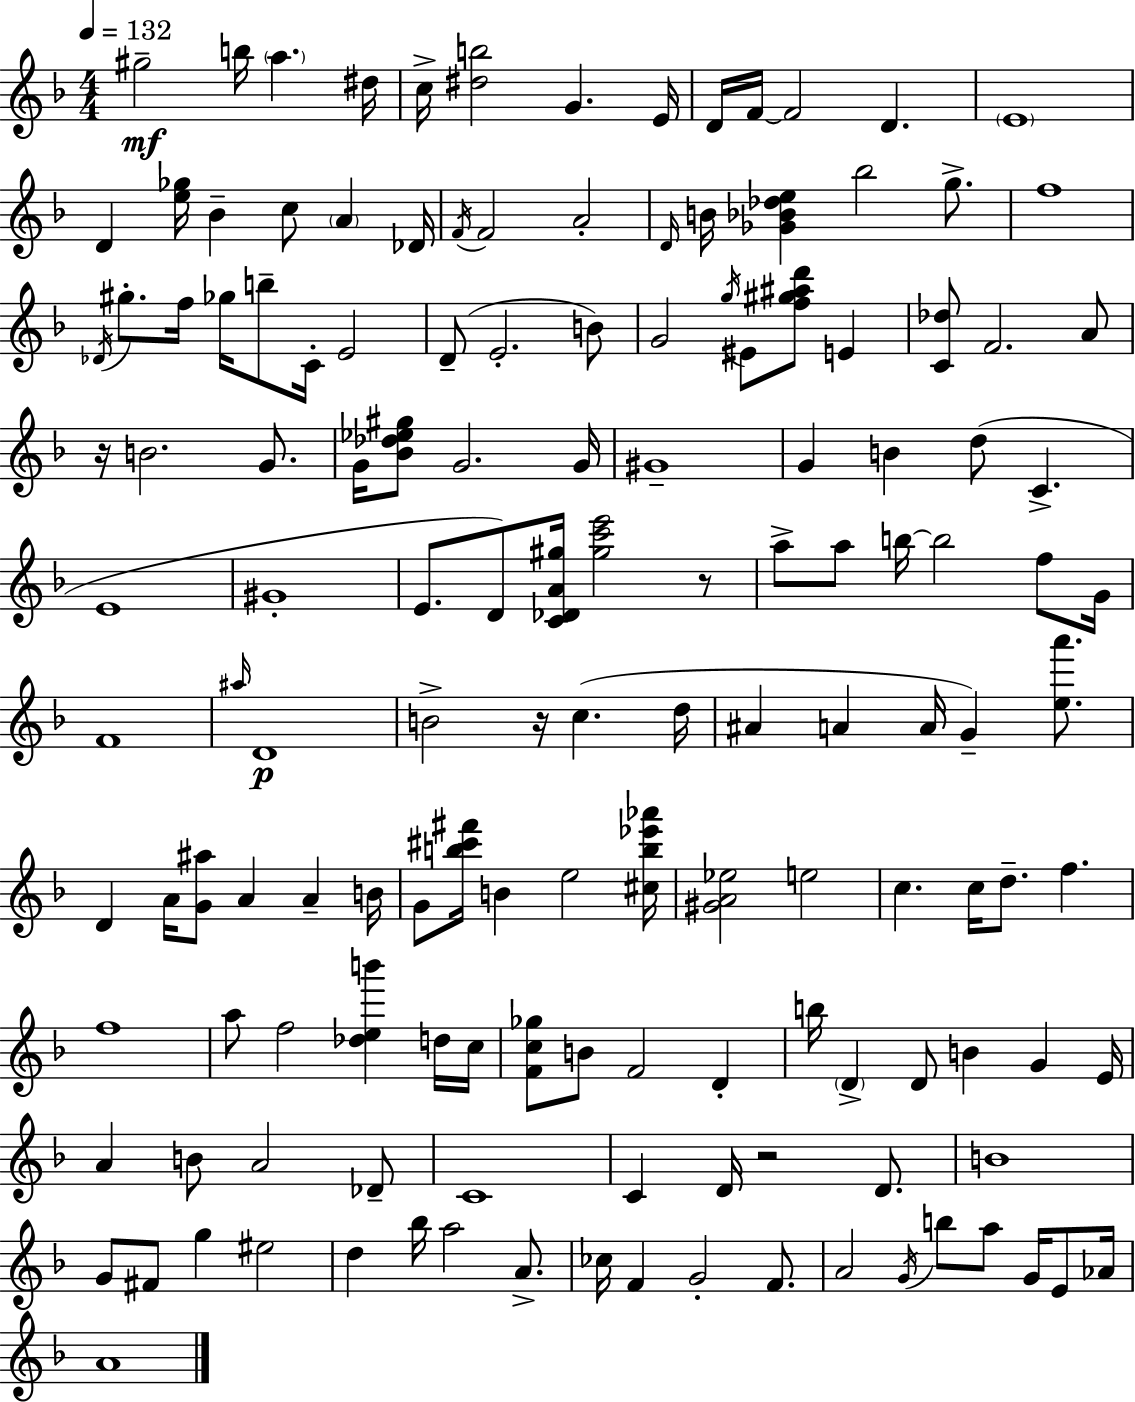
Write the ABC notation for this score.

X:1
T:
M:4/4
L:1/8
Q:1/4=132
K:F
!mf!!tenuto!^g4 =b/2 a3 ^d/2 | !accent!c/2 [^d=b]4 G3 E/2 | D/2 F/2- F4 D3 | E8 |
D2 [e_g]/2 !tenuto!B2 c A2 _D/2 | {/F/2} F4 .A4 | {D/2} =B/2 [_G_B_de]2 _b4 !accent!=g3/2 | f8 |
{/_D/2} .^g3/2 f/2 _g/2 !tenuto!=b .C/2 E4 | (!tenuto!D .E6 =B) | G4 {/g/2} ^E [f^g^ad'] =E2 | [C_d] F6 A |
z/2 =B6 G3/2 | G/2 [B_d_e^g] =G6 =G/2 | !tenuto!^G8 | G2 =B2 (d !accent!C3 |
E8 | .^G8 | E3/2 D) [C_DA^g]/2 [^gc'e']4 z | !accent!a a =b/2- =b4 f G/2 |
F8 | {^a/2} !p!D8 | !accent!=B4 z/2 (c3 d/2 | ^A2 =A2 =A/2 !tenuto!G2) [e=a']3/2 |
D2 A/2 [G^a] =A2 !tenuto!=A2 =B/2 | G [=b^c'^f']/2 =B2 e4 [^c=b_e'_a']/2 | [^GA_e]4 =e4 | c3 c/2 !tenuto!d3/2 f3 |
f8 | a f4 [_de=b']2 =d/2 c/2 | [Fc_g] =B F4 .D2 | =b/2 !accent!D2 D =B2 G2 E/2 |
A2 =B A4 !tenuto!_D | C8 | C2 D/2 z4 D3/2 | =B8 |
G ^F g2 ^e4 | d2 b/2 a4 !accent!A3/2 | _c/2 F2 .G4 F3/2 | A4 {/G/2} =b a G/2 E _A/2 |
A8 |]